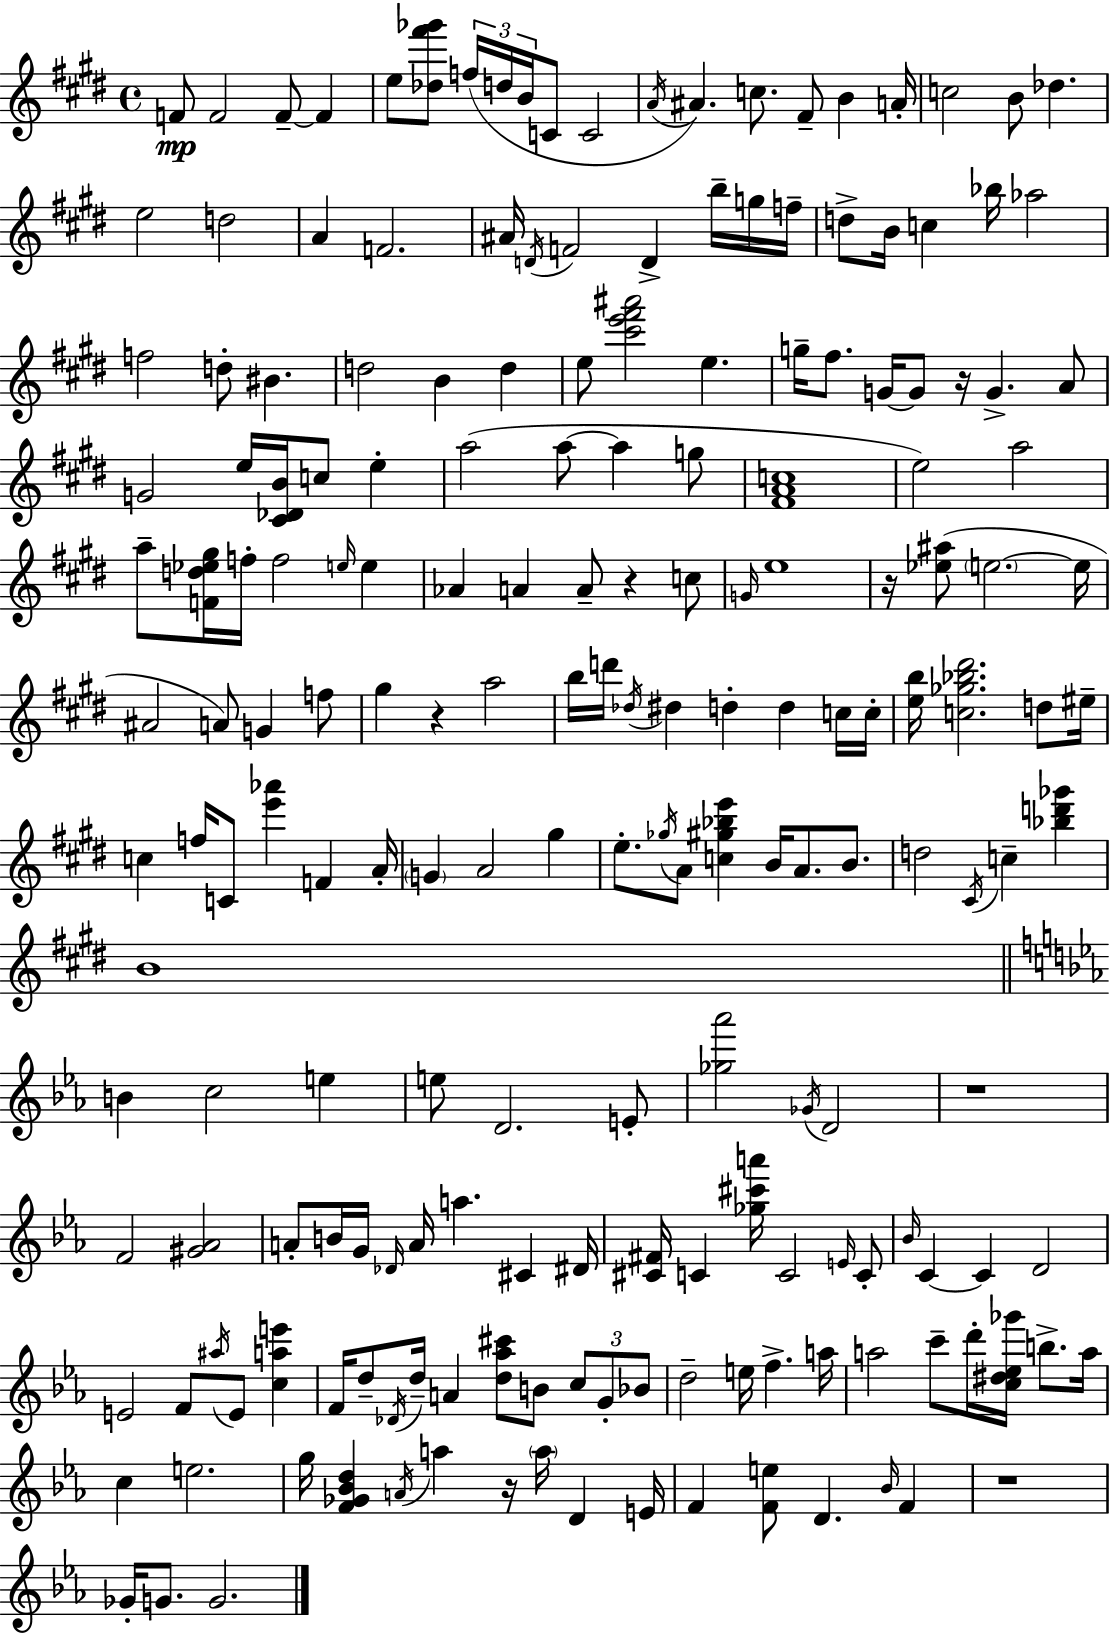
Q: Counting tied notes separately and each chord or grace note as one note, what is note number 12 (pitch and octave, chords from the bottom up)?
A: A4